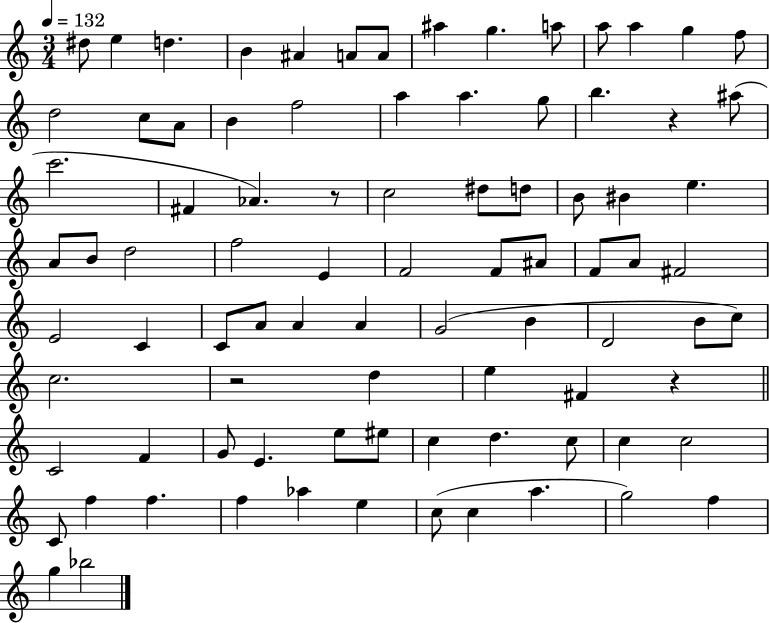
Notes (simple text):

D#5/e E5/q D5/q. B4/q A#4/q A4/e A4/e A#5/q G5/q. A5/e A5/e A5/q G5/q F5/e D5/h C5/e A4/e B4/q F5/h A5/q A5/q. G5/e B5/q. R/q A#5/e C6/h. F#4/q Ab4/q. R/e C5/h D#5/e D5/e B4/e B#4/q E5/q. A4/e B4/e D5/h F5/h E4/q F4/h F4/e A#4/e F4/e A4/e F#4/h E4/h C4/q C4/e A4/e A4/q A4/q G4/h B4/q D4/h B4/e C5/e C5/h. R/h D5/q E5/q F#4/q R/q C4/h F4/q G4/e E4/q. E5/e E#5/e C5/q D5/q. C5/e C5/q C5/h C4/e F5/q F5/q. F5/q Ab5/q E5/q C5/e C5/q A5/q. G5/h F5/q G5/q Bb5/h